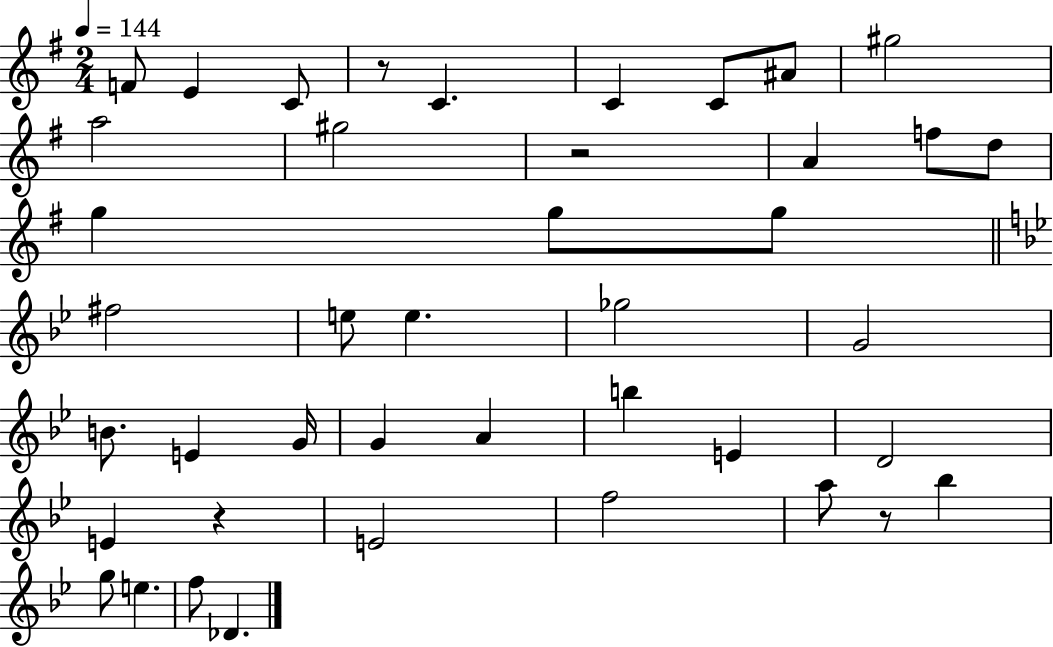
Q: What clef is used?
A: treble